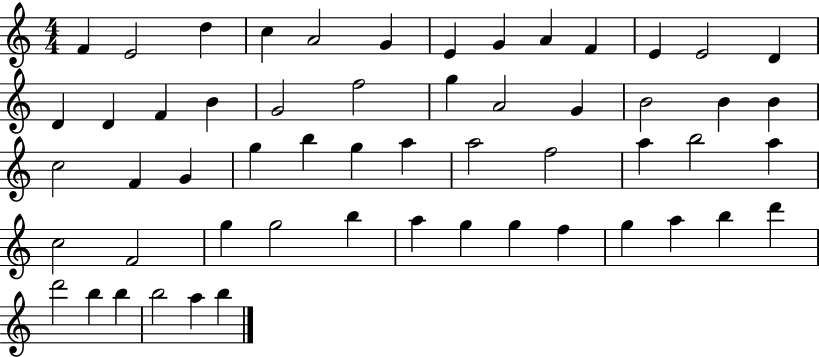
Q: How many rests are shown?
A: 0